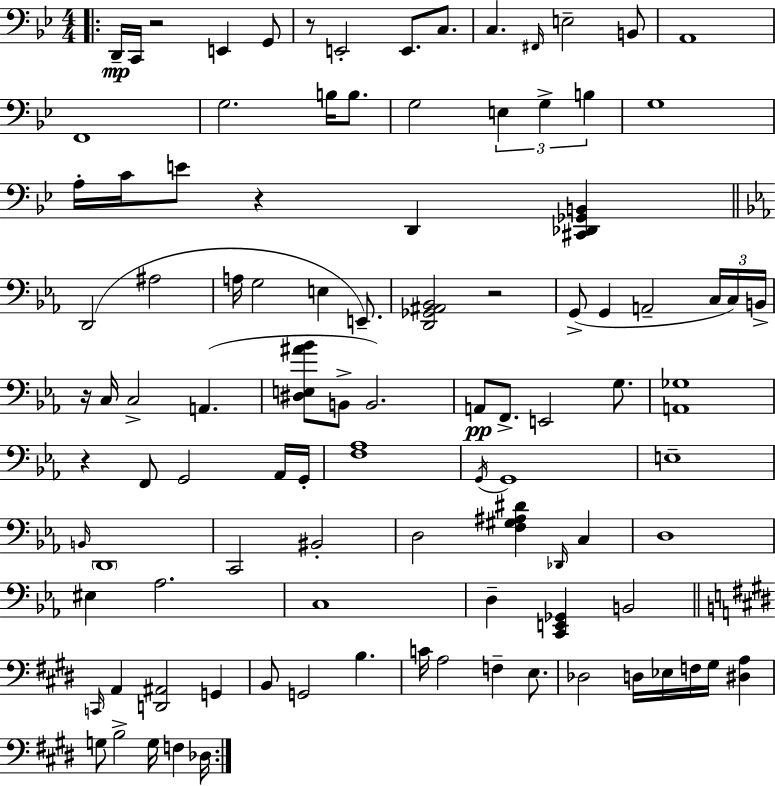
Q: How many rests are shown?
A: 6